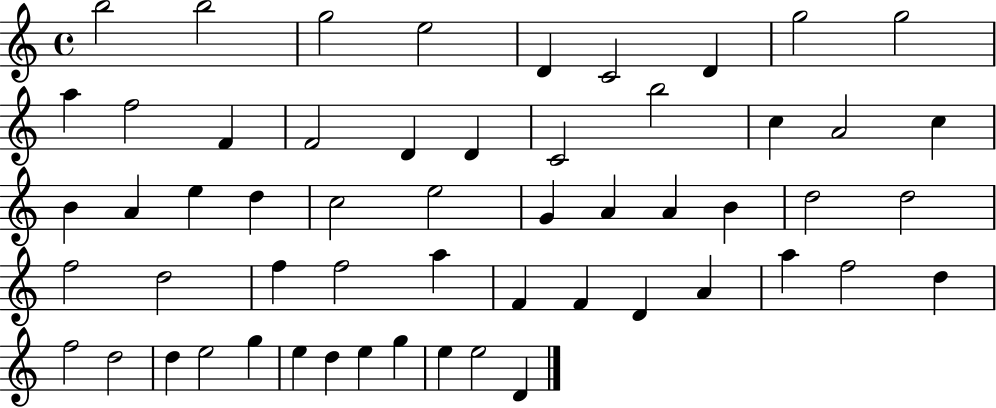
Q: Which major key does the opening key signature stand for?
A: C major